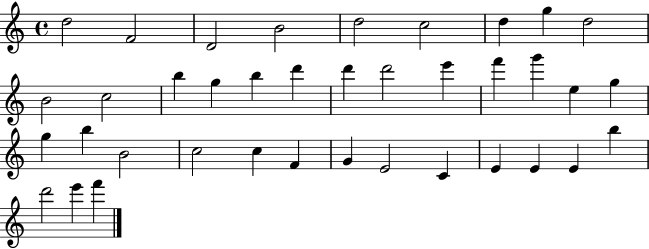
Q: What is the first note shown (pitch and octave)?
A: D5